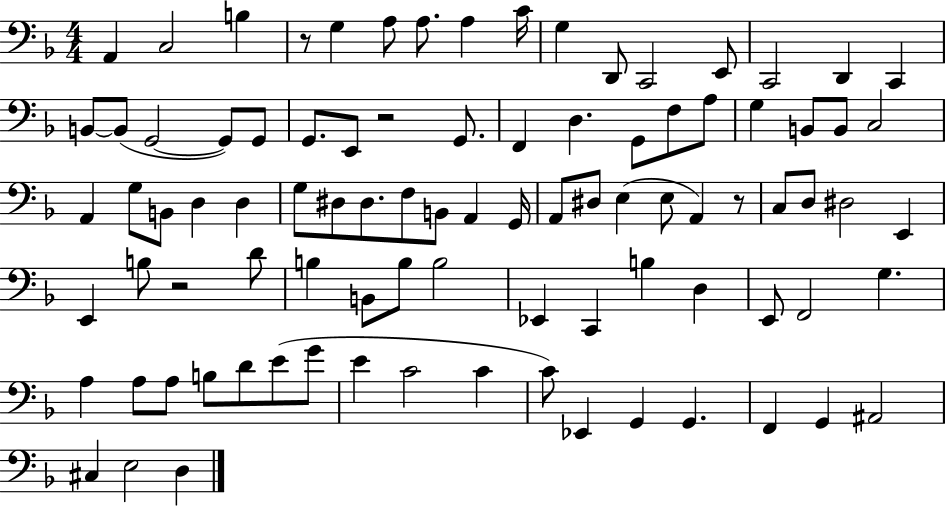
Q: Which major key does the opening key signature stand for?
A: F major